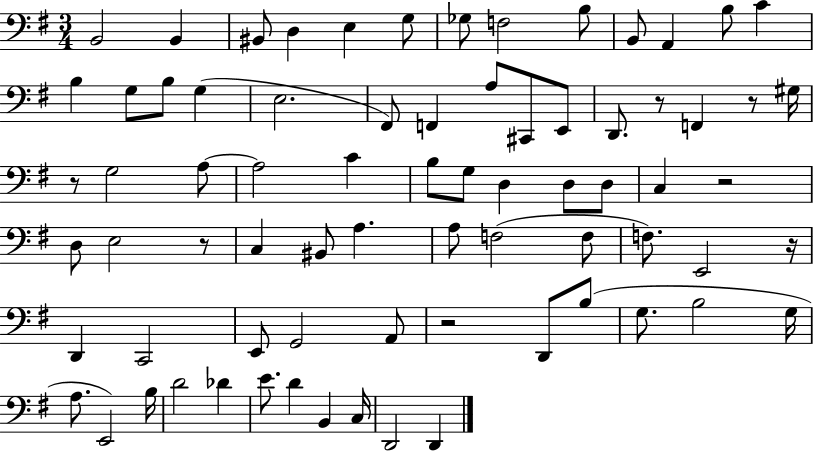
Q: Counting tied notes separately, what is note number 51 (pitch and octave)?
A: A2